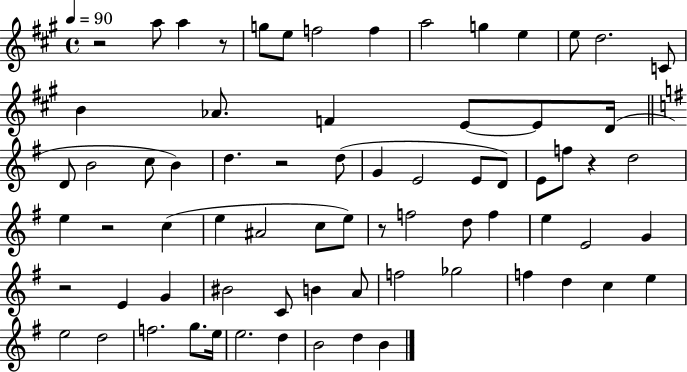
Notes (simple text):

R/h A5/e A5/q R/e G5/e E5/e F5/h F5/q A5/h G5/q E5/q E5/e D5/h. C4/e B4/q Ab4/e. F4/q E4/e E4/e D4/s D4/e B4/h C5/e B4/q D5/q. R/h D5/e G4/q E4/h E4/e D4/e E4/e F5/e R/q D5/h E5/q R/h C5/q E5/q A#4/h C5/e E5/e R/e F5/h D5/e F5/q E5/q E4/h G4/q R/h E4/q G4/q B#4/h C4/e B4/q A4/e F5/h Gb5/h F5/q D5/q C5/q E5/q E5/h D5/h F5/h. G5/e. E5/s E5/h. D5/q B4/h D5/q B4/q